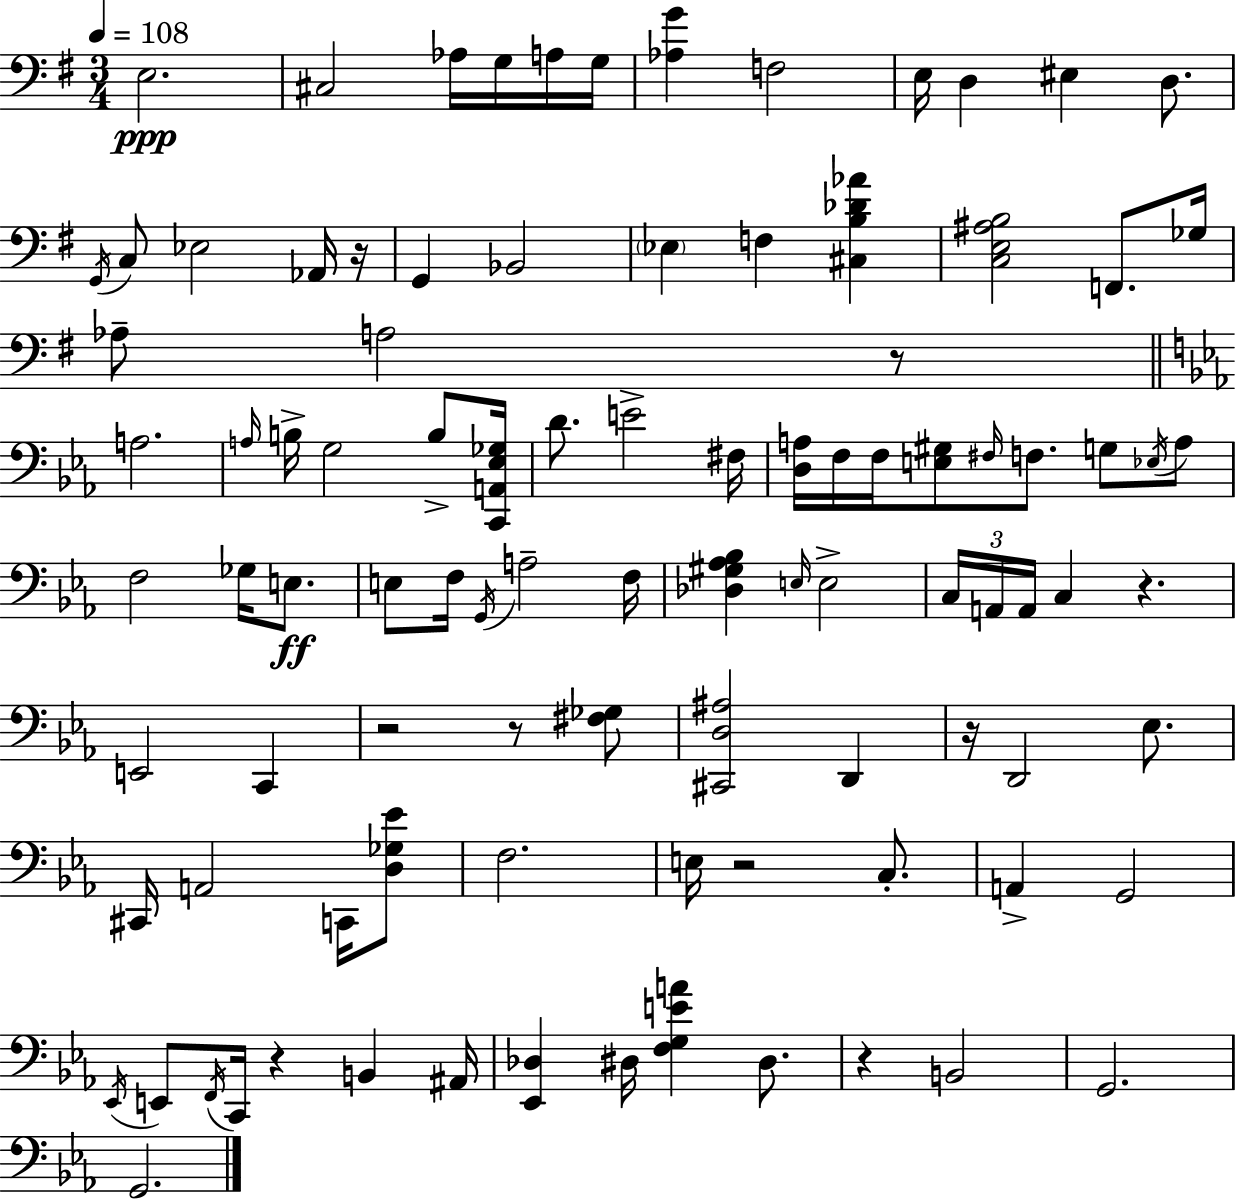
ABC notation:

X:1
T:
M:3/4
L:1/8
Q:1/4=108
K:Em clef=bass
!ppp!E,6 | ^C,4 _A,/2 G,/2 =A,/2 G,/2 | [_A,G]2 =F,4 | E,/2 D,2 ^E,2 D,3/2 |
{/G,,/2} C, _E,4 _A,,/2 z/2 | G,,2 _B,,4 | _E,2 =F,2 [^C,B,_D_A]2 | [C,E,^A,B,]4 =F,,3/2 _G,/2 |
!tenuto!_A, =A,4 z ||
K:Cm clef=bass
=A,6 | {=A,/2} !accent!=B,/2 G,4 !accent!=B, [C,,=A,,E,_G,]/2 | D3/2 !accent!=E4 ^F,/2 | [D,=A,]/2 F,/2 F,/2 [=E,^G,] {^F,/2} =F,3/2 =G, {/_E,/2} =A, |
F,4 _G,/2 !ff!=E,3/2 | =E, F,/2 {/G,,/2} !tenuto!=A,4 F,/2 | [_D,^G,A,B,]2 {=E,/2} !accent!=E,4 | (3C,/2 =A,,/2 =A,,/2 C,2 z3 |
=E,,4 C,,2 | z4 z [^F,_G,] | [^C,,D,^A,]4 D,,2 | z/2 D,,4 E,3/2 |
^C,,/2 =A,,4 =C,,/2 [D,_G,E] | F,6 | =E,/2 z4 .C,3/2 | !accent!=A,,2 G,,4 |
{/E,,/2} =E,, {/F,,/2} C,,/2 z2 =B,,2 ^A,,/2 | [E,,_D,]2 ^D,/2 [F,G,=E=A]2 ^D,3/2 | z2 =B,,4 | G,,6 |
G,,6 |]